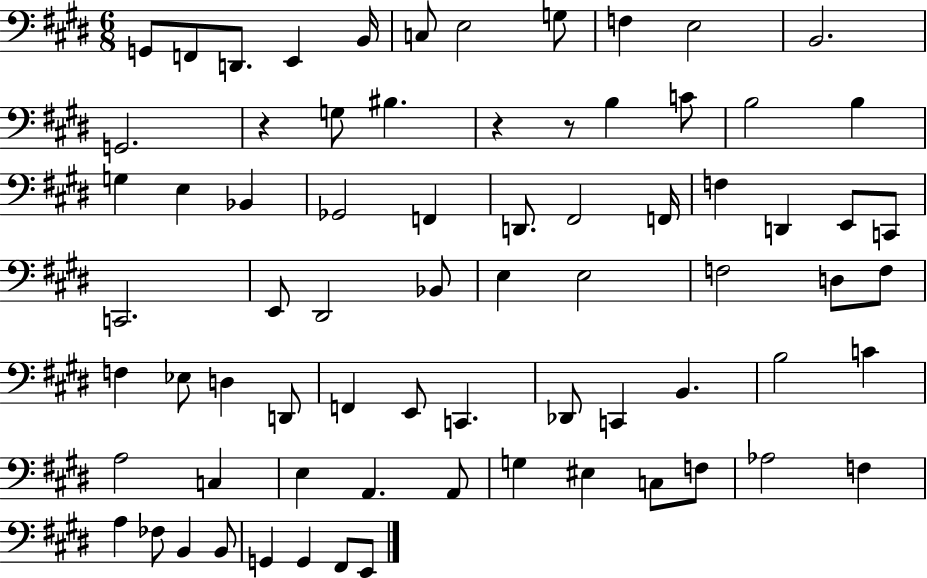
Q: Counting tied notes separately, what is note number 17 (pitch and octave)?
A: B3